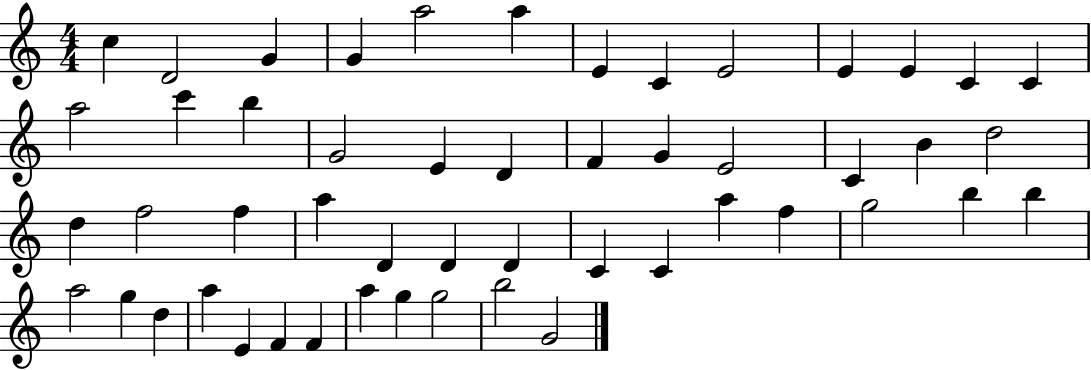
{
  \clef treble
  \numericTimeSignature
  \time 4/4
  \key c \major
  c''4 d'2 g'4 | g'4 a''2 a''4 | e'4 c'4 e'2 | e'4 e'4 c'4 c'4 | \break a''2 c'''4 b''4 | g'2 e'4 d'4 | f'4 g'4 e'2 | c'4 b'4 d''2 | \break d''4 f''2 f''4 | a''4 d'4 d'4 d'4 | c'4 c'4 a''4 f''4 | g''2 b''4 b''4 | \break a''2 g''4 d''4 | a''4 e'4 f'4 f'4 | a''4 g''4 g''2 | b''2 g'2 | \break \bar "|."
}